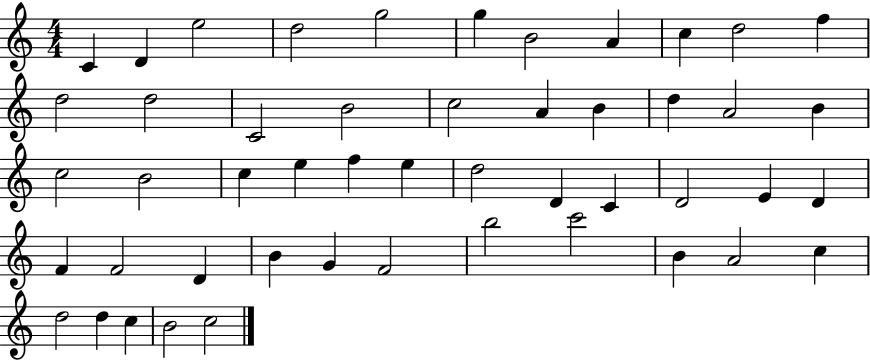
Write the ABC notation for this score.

X:1
T:
M:4/4
L:1/8
K:C
C2 D2 e4 | d4 g4 | g2 B4 A2 | c2 d4 f2 |
d4 d4 | C4 B4 | c4 A2 B2 | d2 A4 B2 |
c4 B4 | c2 e2 f2 e2 | d4 D2 C2 | D4 E2 D2 |
F2 F4 D2 | B2 G2 F4 | b4 c'4 | B2 A4 c2 |
d4 d2 c2 | B4 c4 |]